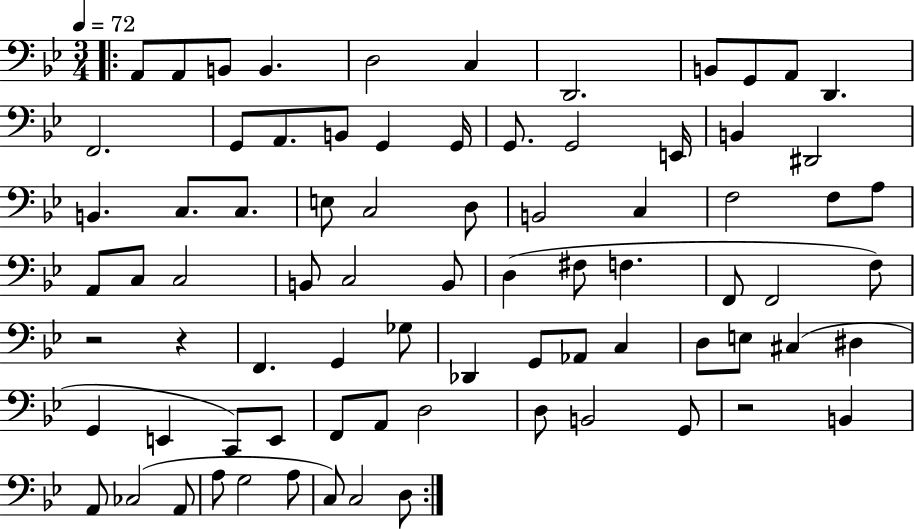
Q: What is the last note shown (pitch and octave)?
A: D3